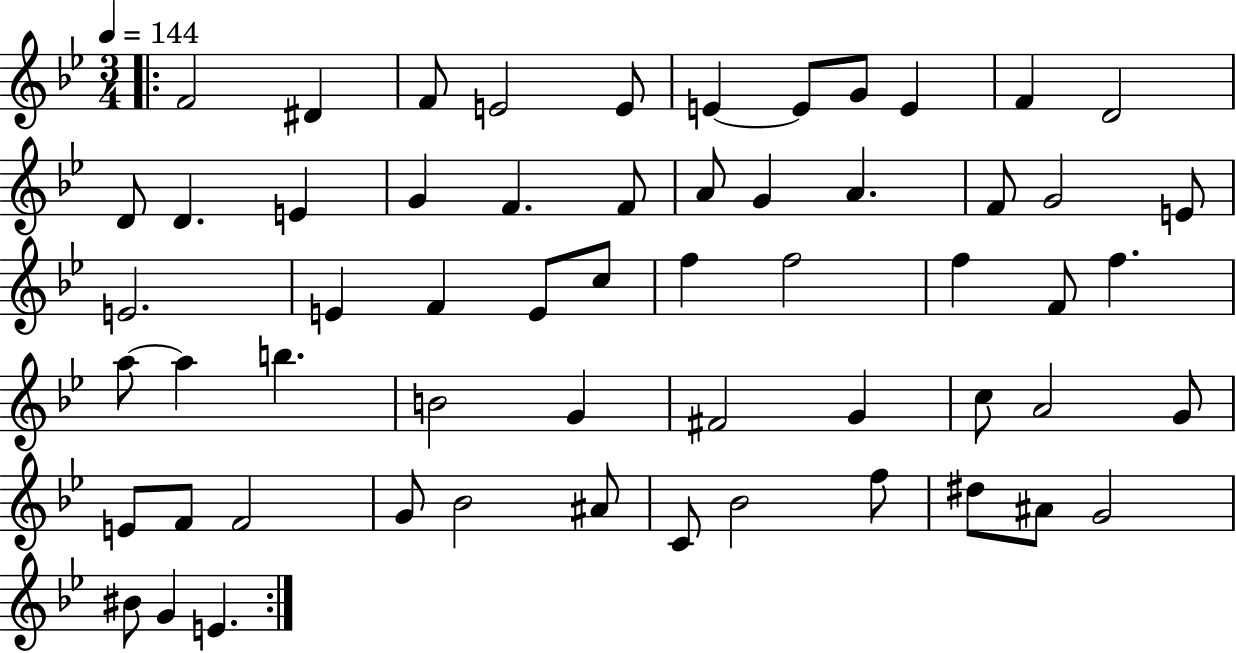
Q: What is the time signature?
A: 3/4